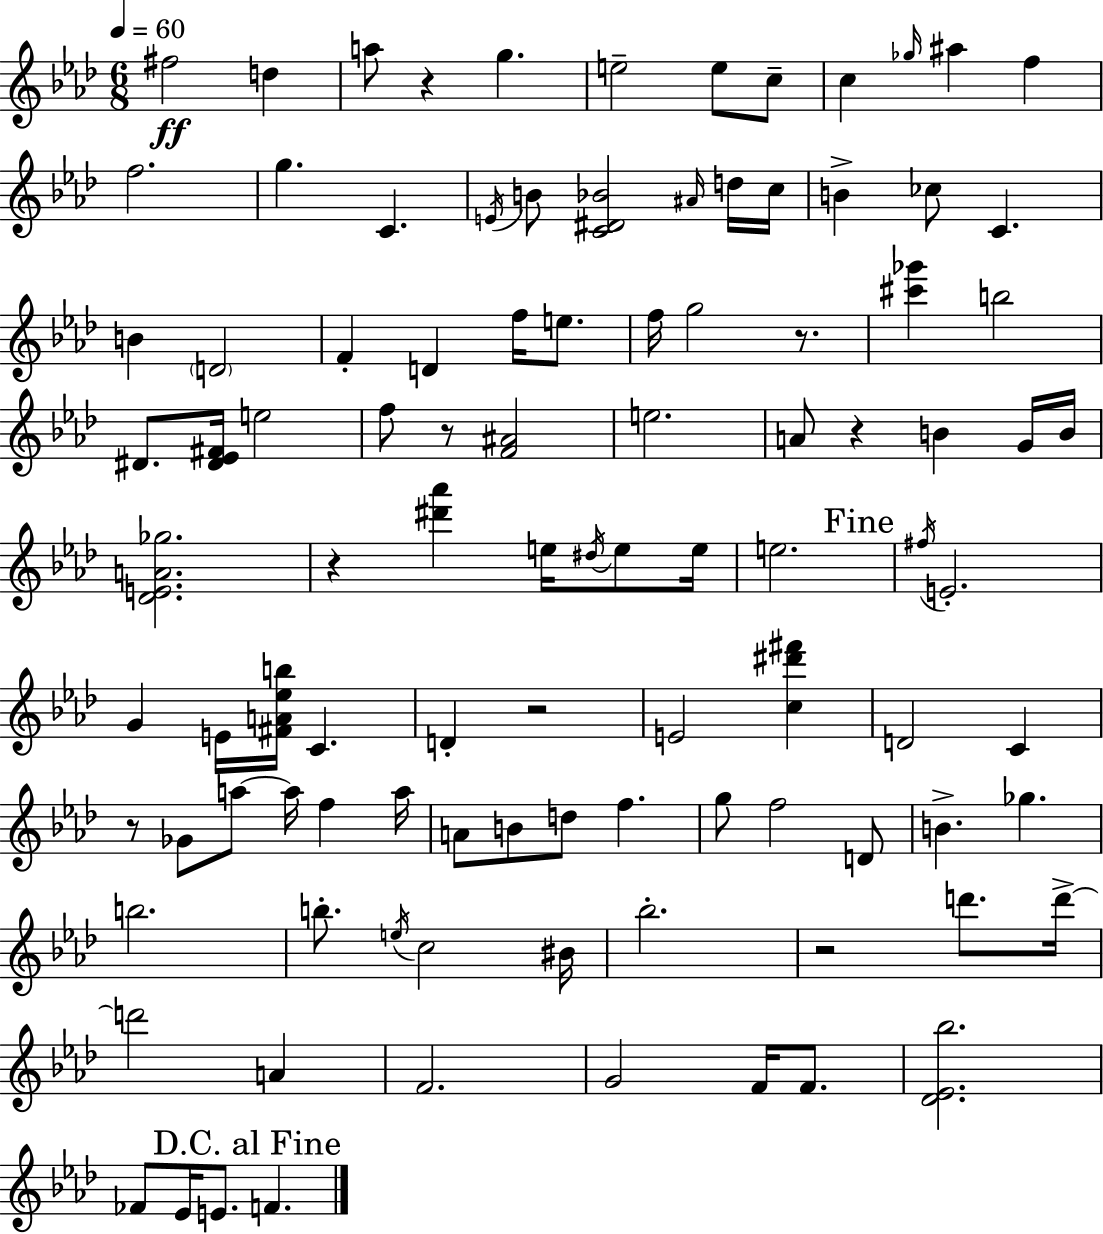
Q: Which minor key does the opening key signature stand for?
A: F minor